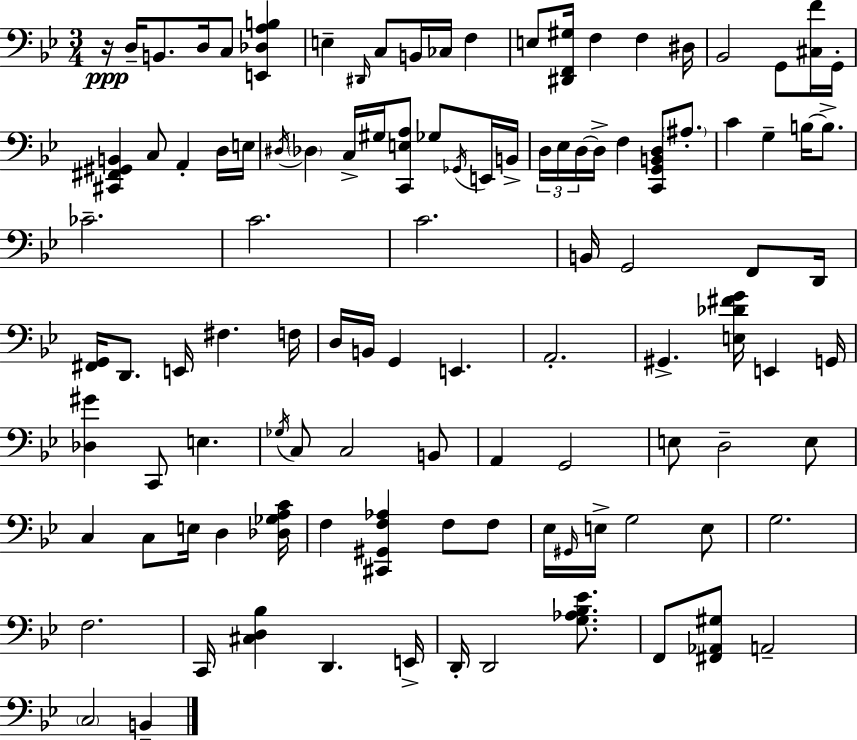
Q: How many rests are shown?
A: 1